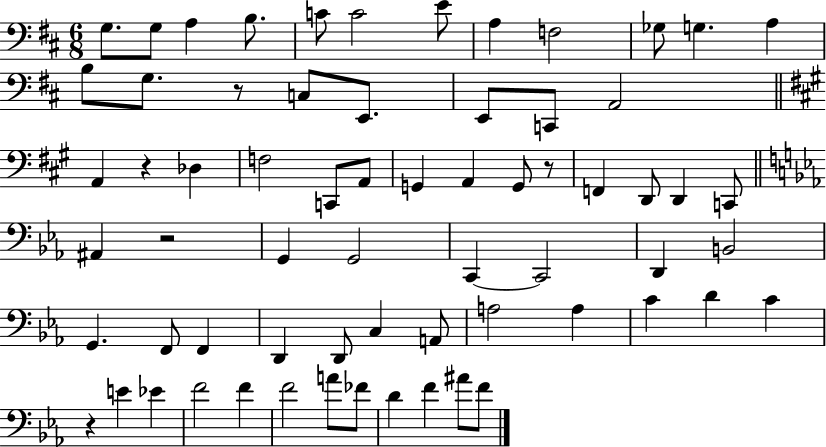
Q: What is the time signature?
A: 6/8